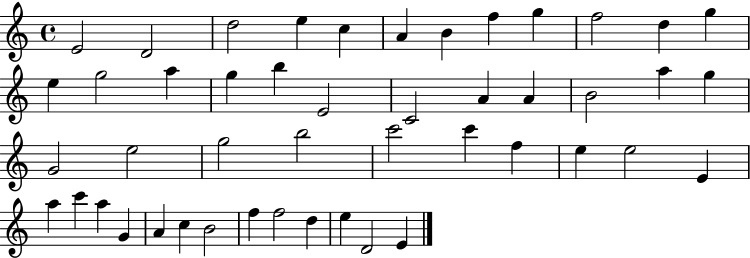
{
  \clef treble
  \time 4/4
  \defaultTimeSignature
  \key c \major
  e'2 d'2 | d''2 e''4 c''4 | a'4 b'4 f''4 g''4 | f''2 d''4 g''4 | \break e''4 g''2 a''4 | g''4 b''4 e'2 | c'2 a'4 a'4 | b'2 a''4 g''4 | \break g'2 e''2 | g''2 b''2 | c'''2 c'''4 f''4 | e''4 e''2 e'4 | \break a''4 c'''4 a''4 g'4 | a'4 c''4 b'2 | f''4 f''2 d''4 | e''4 d'2 e'4 | \break \bar "|."
}